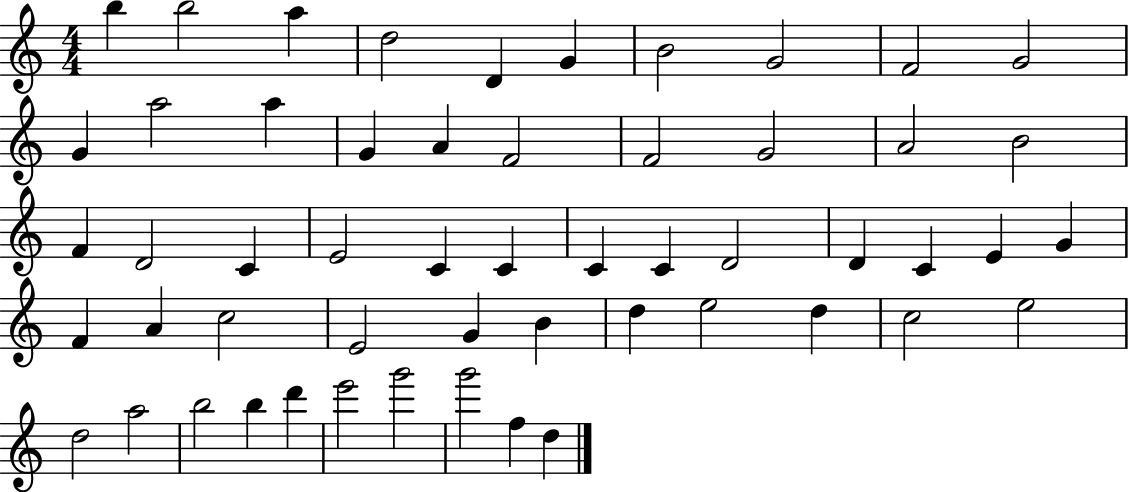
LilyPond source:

{
  \clef treble
  \numericTimeSignature
  \time 4/4
  \key c \major
  b''4 b''2 a''4 | d''2 d'4 g'4 | b'2 g'2 | f'2 g'2 | \break g'4 a''2 a''4 | g'4 a'4 f'2 | f'2 g'2 | a'2 b'2 | \break f'4 d'2 c'4 | e'2 c'4 c'4 | c'4 c'4 d'2 | d'4 c'4 e'4 g'4 | \break f'4 a'4 c''2 | e'2 g'4 b'4 | d''4 e''2 d''4 | c''2 e''2 | \break d''2 a''2 | b''2 b''4 d'''4 | e'''2 g'''2 | g'''2 f''4 d''4 | \break \bar "|."
}